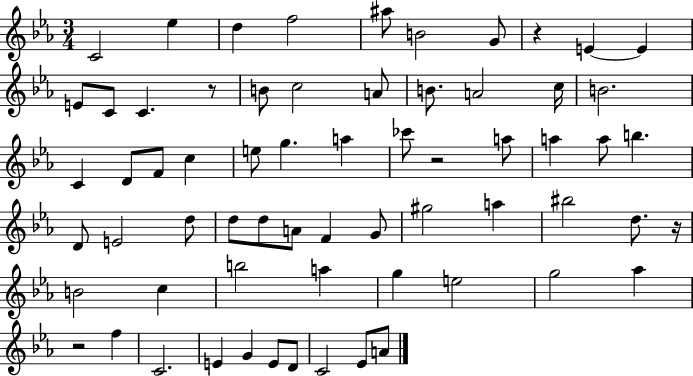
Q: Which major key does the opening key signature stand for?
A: Eb major